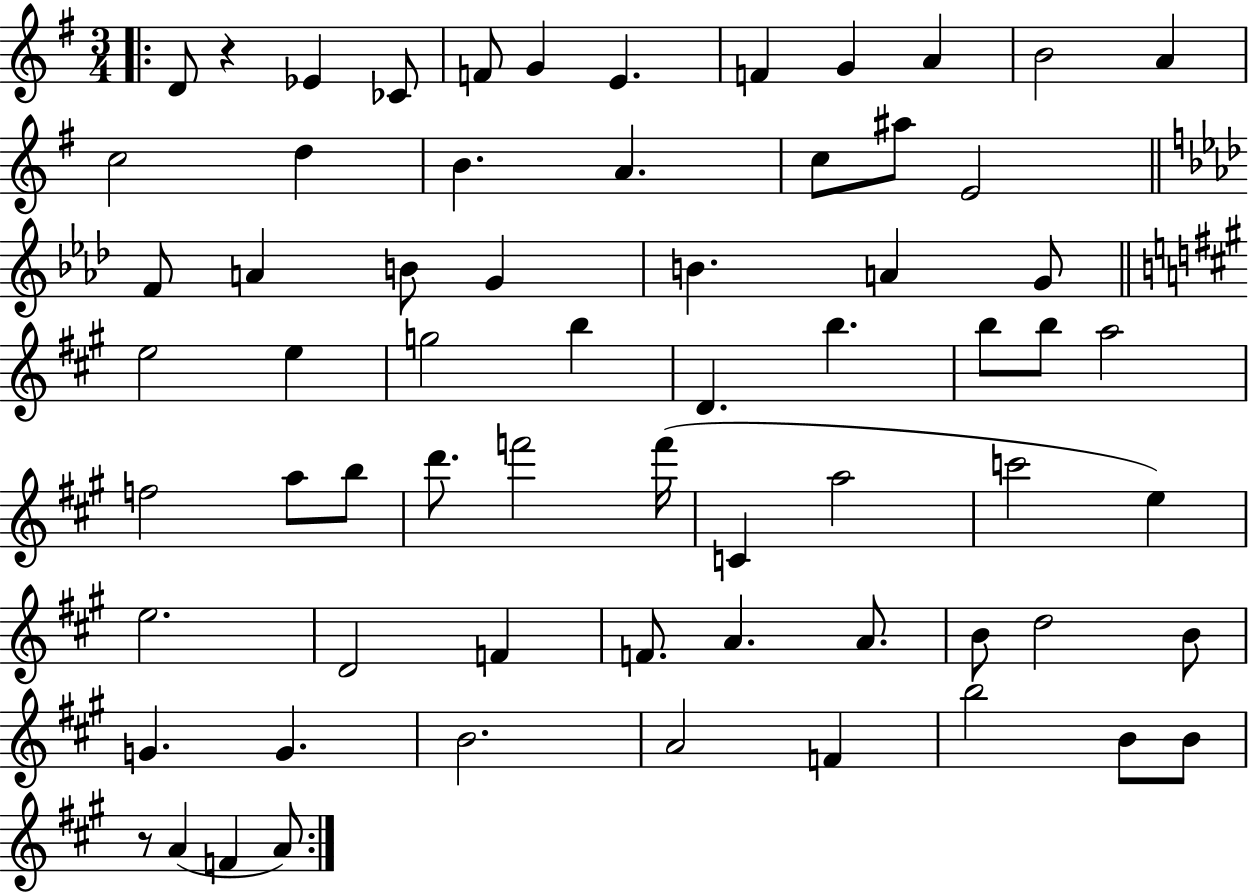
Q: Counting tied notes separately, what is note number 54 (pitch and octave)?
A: G4